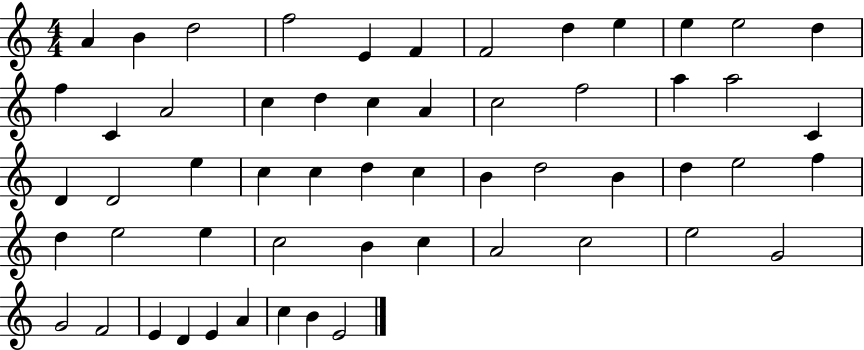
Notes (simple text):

A4/q B4/q D5/h F5/h E4/q F4/q F4/h D5/q E5/q E5/q E5/h D5/q F5/q C4/q A4/h C5/q D5/q C5/q A4/q C5/h F5/h A5/q A5/h C4/q D4/q D4/h E5/q C5/q C5/q D5/q C5/q B4/q D5/h B4/q D5/q E5/h F5/q D5/q E5/h E5/q C5/h B4/q C5/q A4/h C5/h E5/h G4/h G4/h F4/h E4/q D4/q E4/q A4/q C5/q B4/q E4/h